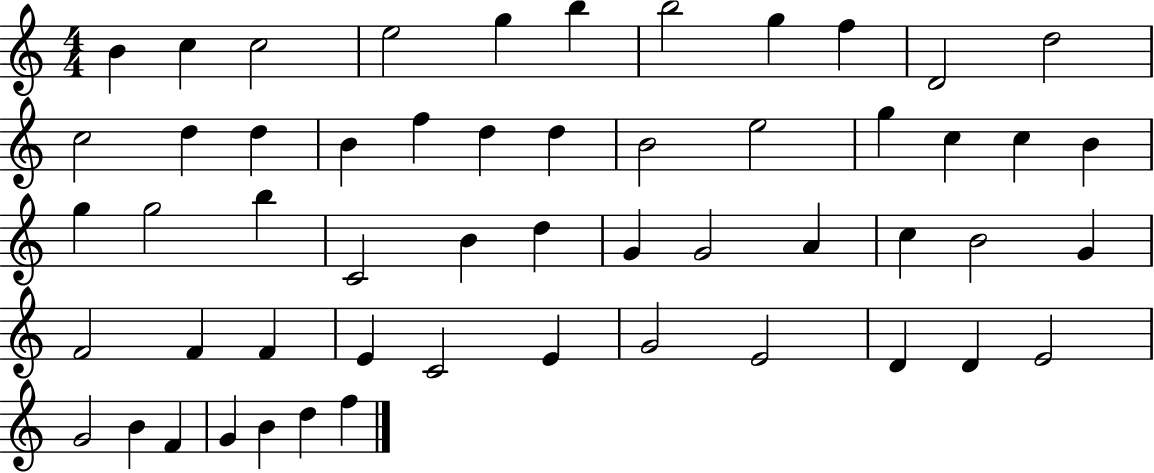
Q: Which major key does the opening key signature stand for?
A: C major